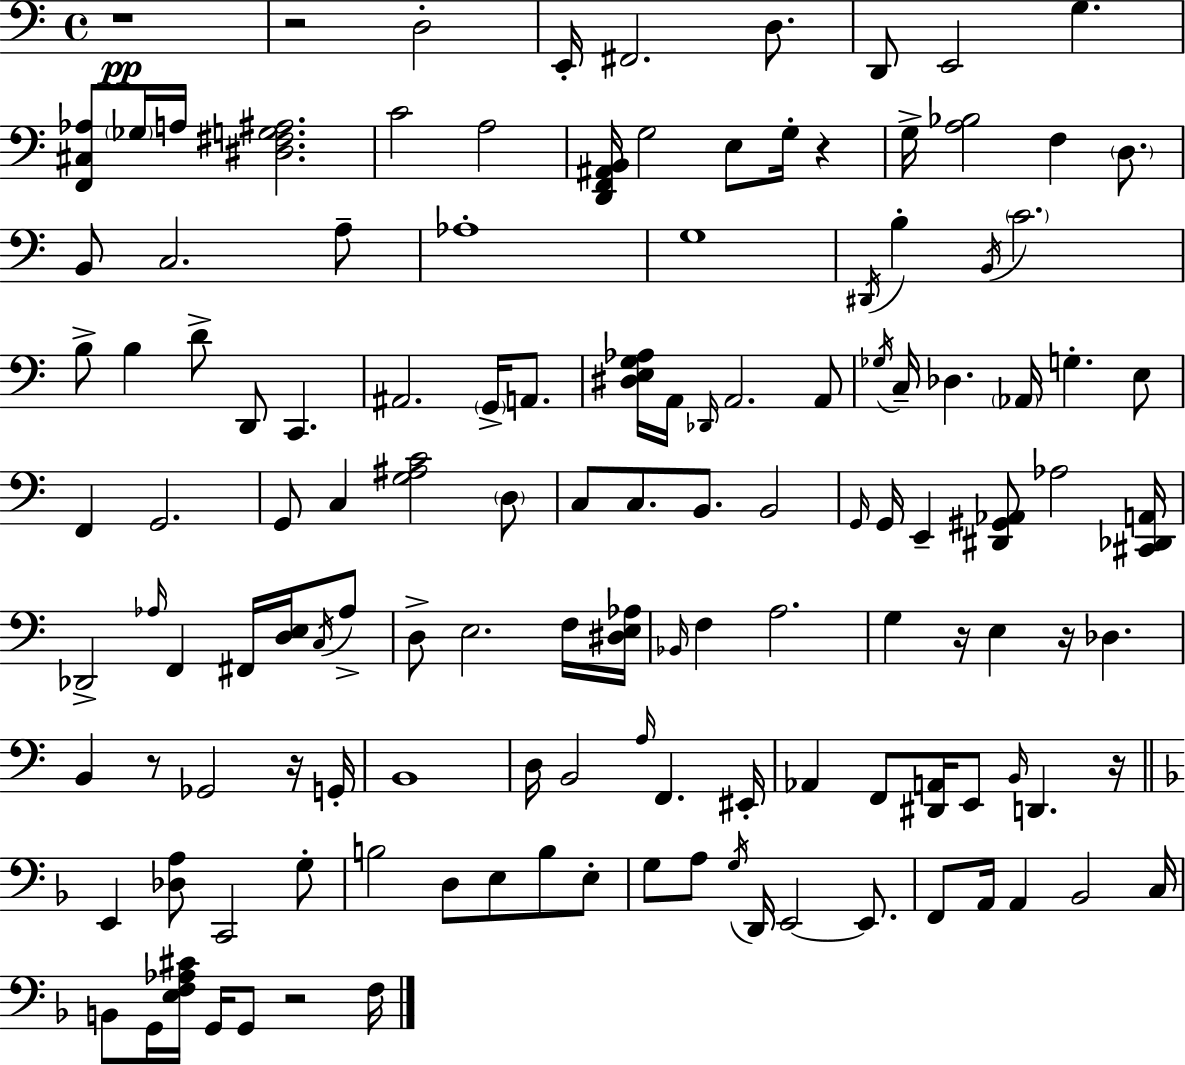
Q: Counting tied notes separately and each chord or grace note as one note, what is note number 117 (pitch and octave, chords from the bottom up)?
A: C3